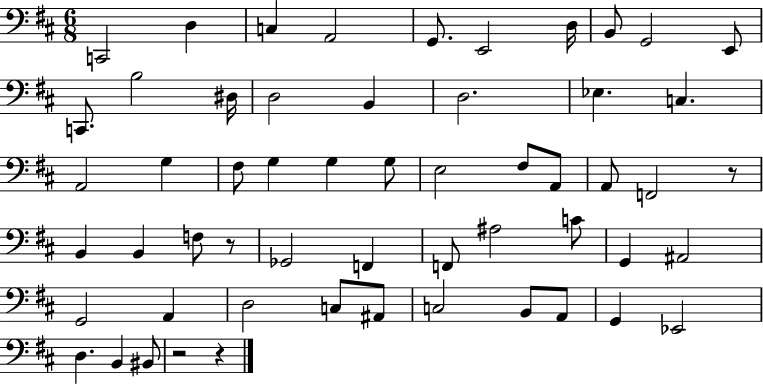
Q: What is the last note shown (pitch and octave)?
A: B#2